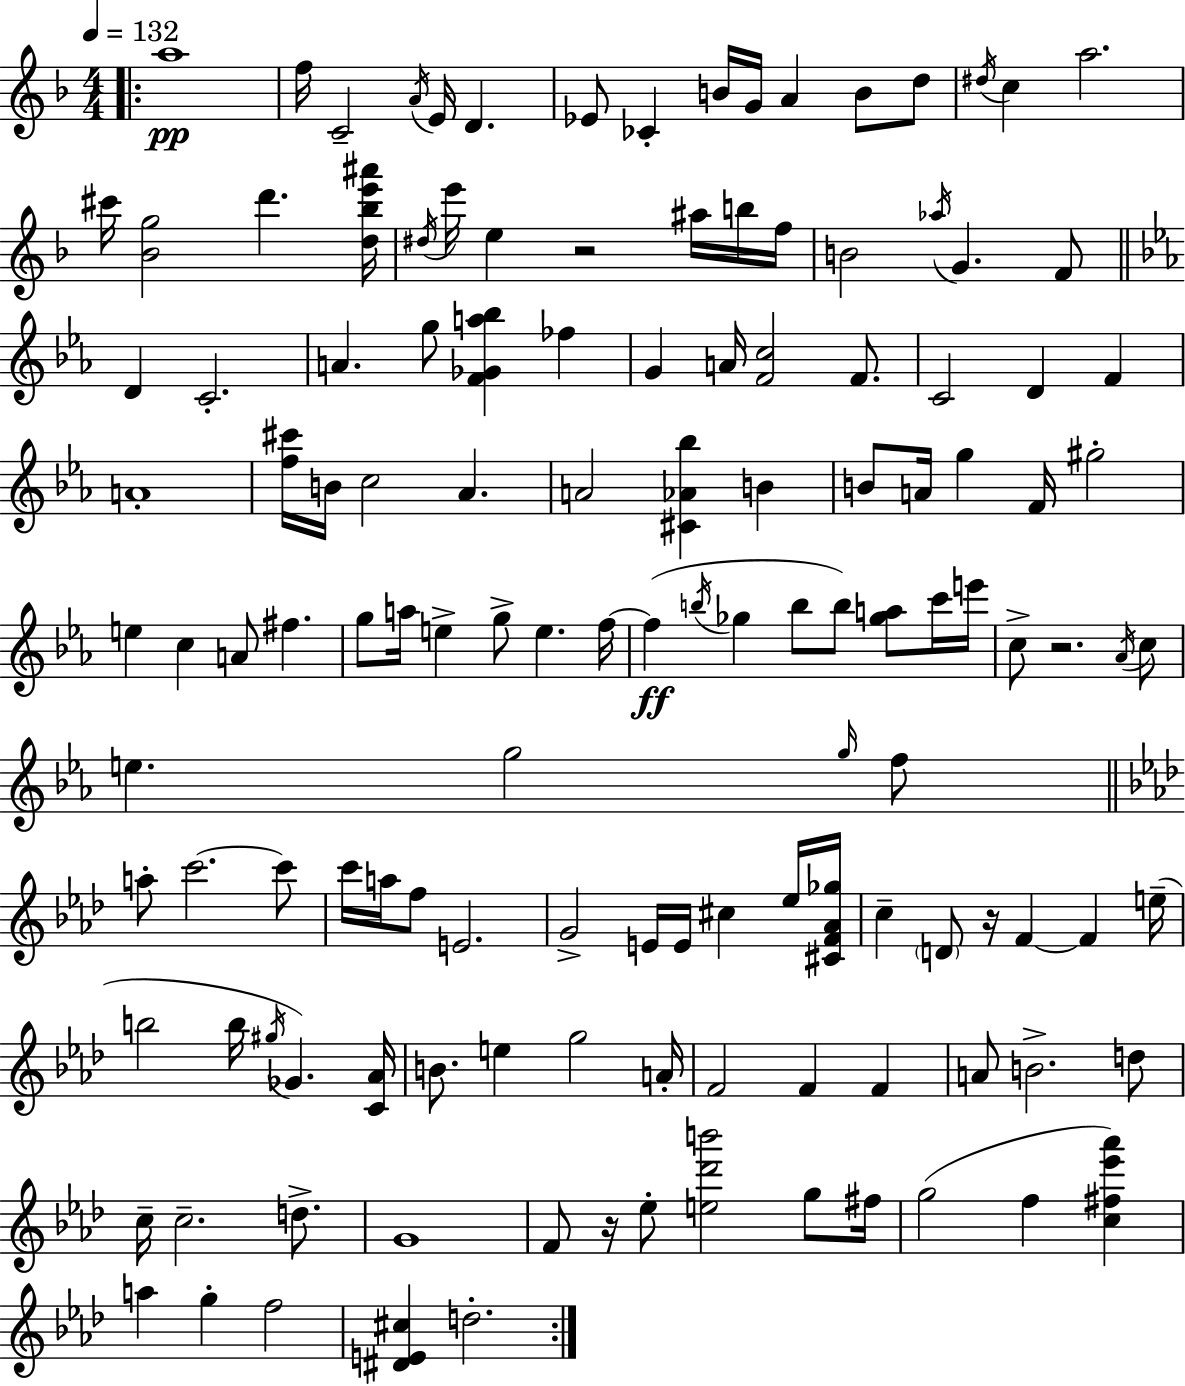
{
  \clef treble
  \numericTimeSignature
  \time 4/4
  \key d \minor
  \tempo 4 = 132
  \repeat volta 2 { \bar ".|:" a''1\pp | f''16 c'2-- \acciaccatura { a'16 } e'16 d'4. | ees'8 ces'4-. b'16 g'16 a'4 b'8 d''8 | \acciaccatura { dis''16 } c''4 a''2. | \break cis'''16 <bes' g''>2 d'''4. <d'' bes'' e''' ais'''>16 | \acciaccatura { dis''16 } e'''16 e''4 r2 ais''16 b''16 f''16 | b'2 \acciaccatura { aes''16 } g'4. f'8 | \bar "||" \break \key ees \major d'4 c'2.-. | a'4. g''8 <f' ges' a'' bes''>4 fes''4 | g'4 a'16 <f' c''>2 f'8. | c'2 d'4 f'4 | \break a'1-. | <f'' cis'''>16 b'16 c''2 aes'4. | a'2 <cis' aes' bes''>4 b'4 | b'8 a'16 g''4 f'16 gis''2-. | \break e''4 c''4 a'8 fis''4. | g''8 a''16 e''4-> g''8-> e''4. f''16~ | f''4(\ff \acciaccatura { b''16 } ges''4 b''8 b''8) <ges'' a''>8 c'''16 e'''16 | c''8-> r2. \acciaccatura { aes'16 } c''8 | \break e''4. g''2 \grace { g''16 } f''8 | \bar "||" \break \key aes \major a''8-. c'''2.~ c'''8 | c'''16 a''16 f''8 e'2. | g'2-> e'16 e'16 cis''4 ees''16 <cis' f' aes' ges''>16 | c''4-- \parenthesize d'8 r16 f'4~ f'4 e''16--( | \break b''2 b''16 \acciaccatura { gis''16 } ges'4.) <c' aes'>16 | b'8. e''4 g''2 a'16-. | f'2 f'4 f'4 | a'8 b'2.-> d''8 | \break c''16-- c''2.-- d''8.-> | g'1 | f'8 r16 ees''8-. <e'' des''' b'''>2 g''8 fis''16 | g''2( f''4 <c'' fis'' ees''' aes'''>4) | \break a''4 g''4-. f''2 | <dis' e' cis''>4 d''2.-. | }
}